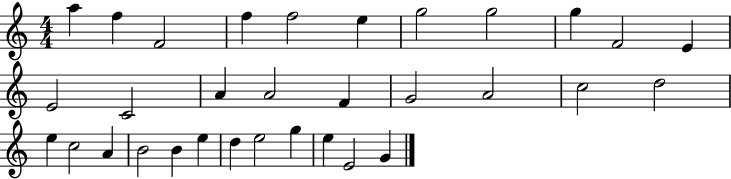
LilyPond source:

{
  \clef treble
  \numericTimeSignature
  \time 4/4
  \key c \major
  a''4 f''4 f'2 | f''4 f''2 e''4 | g''2 g''2 | g''4 f'2 e'4 | \break e'2 c'2 | a'4 a'2 f'4 | g'2 a'2 | c''2 d''2 | \break e''4 c''2 a'4 | b'2 b'4 e''4 | d''4 e''2 g''4 | e''4 e'2 g'4 | \break \bar "|."
}